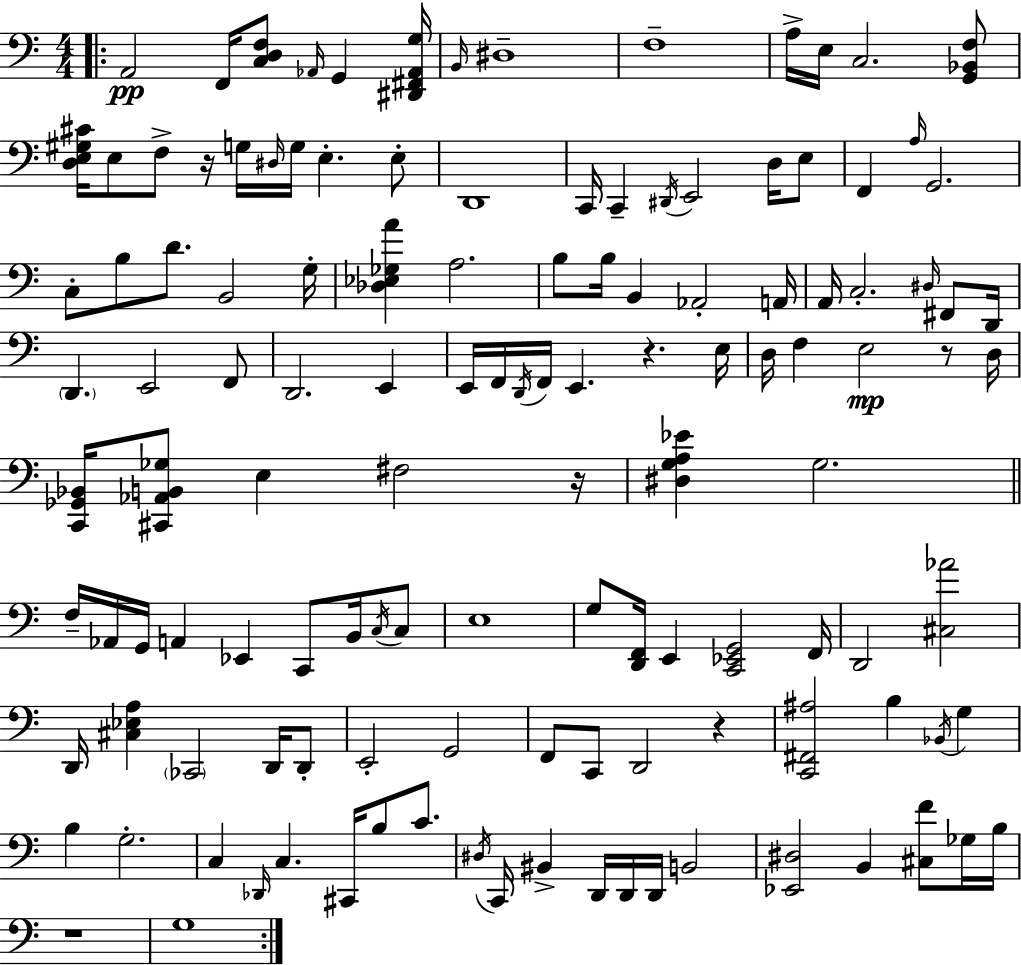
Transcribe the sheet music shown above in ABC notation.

X:1
T:
M:4/4
L:1/8
K:C clef=bass
|: !pp!A,,4 F,,/2 [C,D,F,] {_A,,/2} G,,2 [^D,,^F,,_A,,G,]/2 | {B,,/2} !tenuto!^D,8 | !tenuto!F,8 | !accent!A,/2 E,/2 C,6 [G,,_B,,F,] |
[D,E,^G,^C]/2 E, !accent!F, z/2 =G,/2 {^D,/2} =G,/2 .E,3 .E, | D,,8 | C,,/2 !tenuto!C,,2 {/^D,,/2} E,,4 =D,/2 E, | F,,2 {A,/2} G,,6 |
.C, B, D3/2 B,,4 .G,/2 | [_D,_E,_G,A]2 A,6 | B, B,/2 B,,2 ._A,,4 =A,,/2 | A,,/2 .C,6 {^D,/2} ^F,, =D,,/2 |
D,,3 E,,4 F,, | D,,6 E,,2 | E,,/2 F,,/2 {/D,,/2} F,,/2 E,,3 z3 E,/2 | D,/2 F,2 !mp!E,4 z D,/2 |
[C,,_G,,_B,,]/2 [^C,,_A,,=B,,_G,] E,2 ^F,4 z/2 | [^D,G,A,_E]2 G,6 ||
K:Am clef=bass
!tenuto!F,/2 _A,,/2 G,,/2 =A,,2 _E,,2 C,, B,,/2 {/C,/2} C, | E,8 | G, [D,,F,,]/2 E,,2 [C,,_E,,G,,]4 F,,/2 | D,,4 [^C,_A]4 |
D,,/2 [^C,_E,A,]2 _C,,4 D,,/2 .D,, | .E,,4 G,,4 | F,, C,, D,,4 z2 | [C,,^F,,^A,]4 B,2 {/_B,,/2} G,2 |
B,2 .G,6 | C,2 {_D,,/2} C,3 ^C,,/2 B, =C3/2 | {/^D,/2} C,,/2 !accent!^B,,2 =D,,/2 =D,,/2 =D,,/2 =B,,4 | [_E,,^D,]4 B,,2 [^C,F] _G,/2 B,/2 |
z8 | G,8 :|